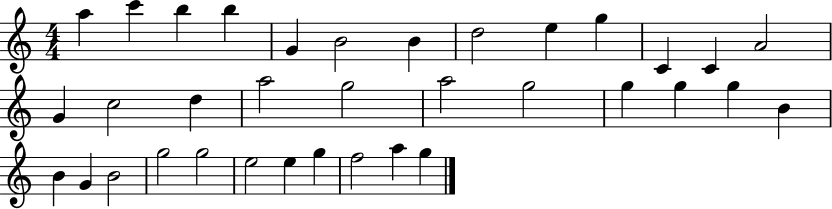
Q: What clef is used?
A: treble